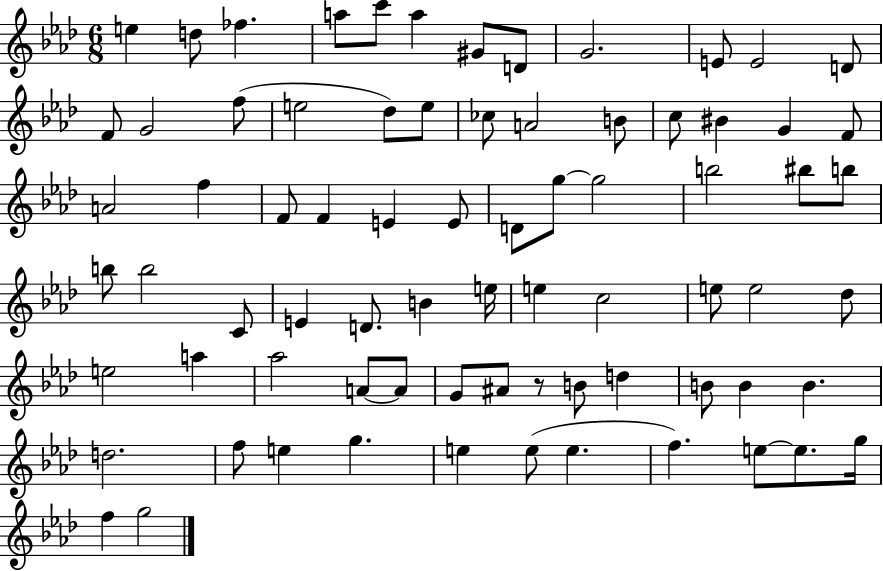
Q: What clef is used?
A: treble